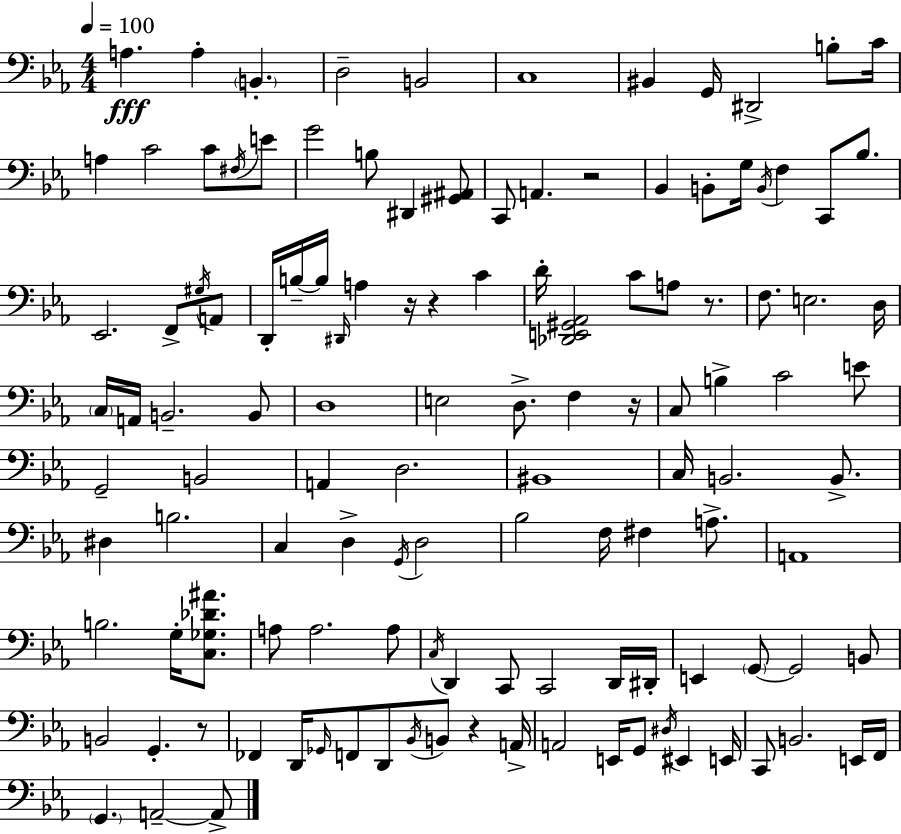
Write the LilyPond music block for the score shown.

{
  \clef bass
  \numericTimeSignature
  \time 4/4
  \key c \minor
  \tempo 4 = 100
  a4.\fff a4-. \parenthesize b,4.-. | d2-- b,2 | c1 | bis,4 g,16 dis,2-> b8-. c'16 | \break a4 c'2 c'8 \acciaccatura { fis16 } e'8 | g'2 b8 dis,4 <gis, ais,>8 | c,8 a,4. r2 | bes,4 b,8-. g16 \acciaccatura { b,16 } f4 c,8 bes8. | \break ees,2. f,8-> \acciaccatura { gis16 } a,8 | d,16-. b16--~ b16 \grace { dis,16 } a4 r16 r4 c'4 | d'16-. <des, e, gis, aes,>2 c'8 a8 r8. | f8. e2. d16 | \break \parenthesize c16 a,16 b,2.-- b,8 | d1 | e2 d8.-> f4 r16 | c8 b4-> c'2 e'8 | \break g,2-- b,2 | a,4 d2. | bis,1 | c16 b,2. b,8.-> | \break dis4 b2. | c4 d4-> \acciaccatura { g,16 } d2 | bes2 f16 fis4 a8.-> | a,1 | \break b2. g16-. <c ges des' ais'>8. | a8 a2. a8 | \acciaccatura { c16 } d,4 c,8 c,2 d,16 dis,16-. | e,4 \parenthesize g,8~ g,2 b,8 | \break b,2 g,4.-. r8 | fes,4 d,16 \grace { ges,16 } f,8 d,8 \acciaccatura { bes,16 } b,8 r4 a,16-> | a,2 e,16 g,8 \acciaccatura { dis16 } eis,4 e,16 | c,8 b,2. e,16 f,16 | \break \parenthesize g,4. a,2--~ a,8-> | \bar "|."
}